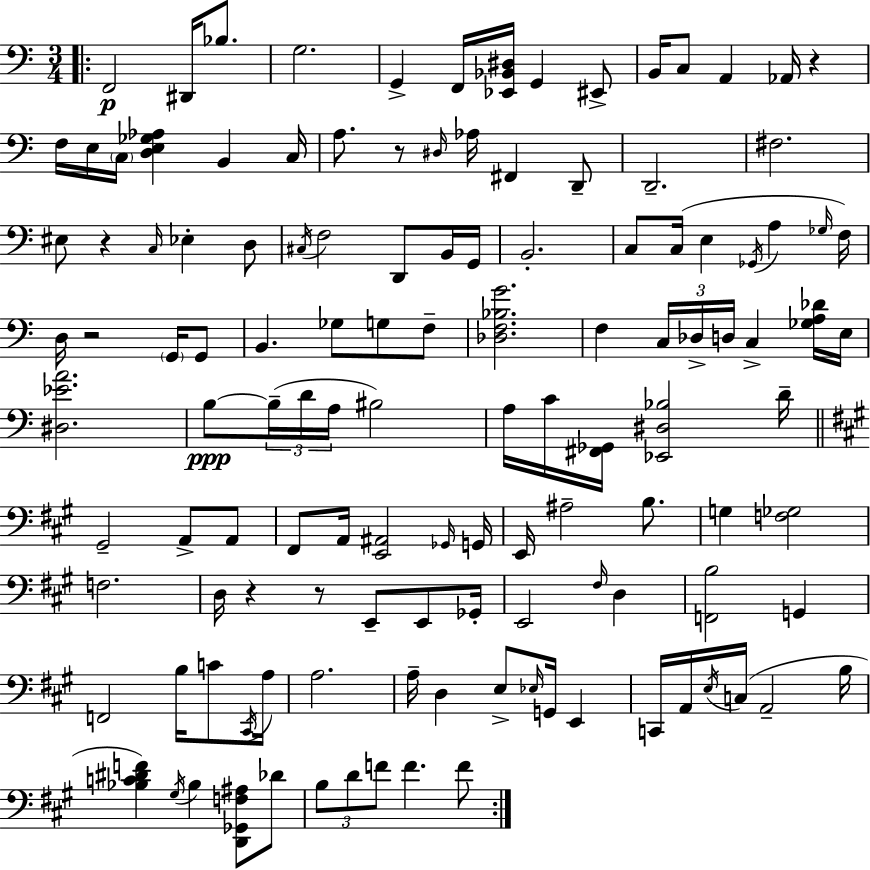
{
  \clef bass
  \numericTimeSignature
  \time 3/4
  \key a \minor
  \repeat volta 2 { \bar ".|:" f,2\p dis,16 bes8. | g2. | g,4-> f,16 <ees, bes, dis>16 g,4 eis,8-> | b,16 c8 a,4 aes,16 r4 | \break f16 e16 \parenthesize c16 <d e ges aes>4 b,4 c16 | a8. r8 \grace { dis16 } aes16 fis,4 d,8-- | d,2.-- | fis2. | \break eis8 r4 \grace { c16 } ees4-. d8 | \acciaccatura { cis16 } f2 d,8 b,16 g,16 | b,2.-. | c8 c16( e4 \acciaccatura { ges,16 } a4 \grace { ges16 } f16) | \break d16 r2 \parenthesize g,16 g,8 | b,4. ges8 g8 f8-- | <des f bes g'>2. | f4 \tuplet 3/2 { c16 des16-> d16 } c4-> <ges a des'>16 e16 | \break <dis ees' a'>2. | b8~\ppp \tuplet 3/2 { b16--( d'16 a16 } bis2) | a16 c'16 <fis, ges,>16 <ees, dis bes>2 d'16-- | \bar "||" \break \key a \major gis,2-- a,8-> a,8 | fis,8 a,16 <e, ais,>2 \grace { ges,16 } g,16 | e,16 ais2-- b8. | g4 <f ges>2 | \break f2. | d16 r4 r8 e,8-- e,8 ges,16-. | e,2 \grace { fis16 } d4 | <f, b>2 g,4 | \break f,2 b16 c'8 \acciaccatura { cis,16 } a16 | a2. | a16-- d4 e8-> \grace { ees16 } g,16 e,4 | c,16 a,16 \acciaccatura { e16 } c16( a,2-- b16 | \break <bes c' dis' f'>4) \acciaccatura { gis16 } bes4 <d, ges, f ais>8 des'8 | \tuplet 3/2 { b8 d'8 f'8 } f'4. f'8 | }
}